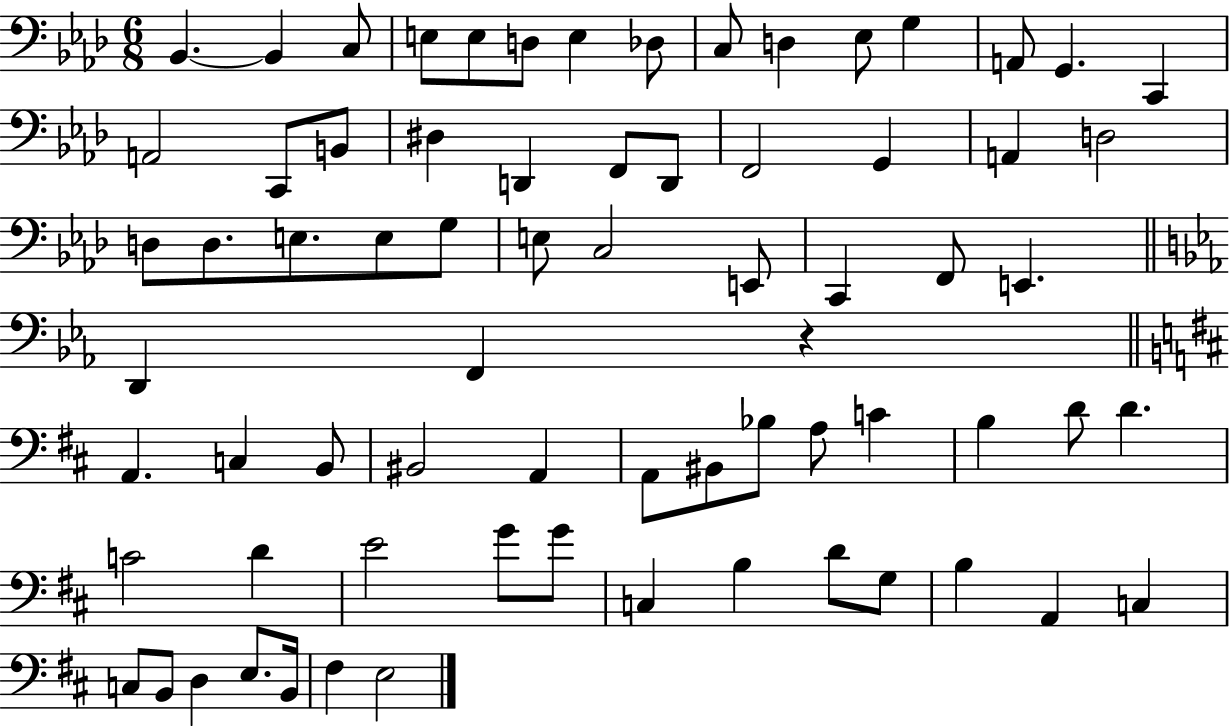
X:1
T:
M:6/8
L:1/8
K:Ab clef=bass
B,,3- B,,2 C, | =E, =E, =D, =E,2 _D, | C, =D,2 E, G,2 | =A,, G,,3 C,,2 |
=A,,4 C,, =B,, | ^D,2 =D,,2 F,, =D,, | F,,4 G,,2 | =A,,2 =D,4 |
=D, =D,3/2 =E,3/2 =E, G, | =E, C,4 =E,, | C,,2 F,, =E,,3 ||
K:Eb clef=bass
D,,2 F,,2 z2 ||
K:Bm clef=bass
A,,3 =C,2 B,, | ^B,,4 A,,2 | A,, ^B,, _B, A, =C2 | B,2 D D3 |
=C4 D2 | E4 G G | =C,2 B,2 D G, | B,2 A,,2 =C,2 |
=C, B,, D,2 E,3/2 B,,/2 | F,2 E,4 |]